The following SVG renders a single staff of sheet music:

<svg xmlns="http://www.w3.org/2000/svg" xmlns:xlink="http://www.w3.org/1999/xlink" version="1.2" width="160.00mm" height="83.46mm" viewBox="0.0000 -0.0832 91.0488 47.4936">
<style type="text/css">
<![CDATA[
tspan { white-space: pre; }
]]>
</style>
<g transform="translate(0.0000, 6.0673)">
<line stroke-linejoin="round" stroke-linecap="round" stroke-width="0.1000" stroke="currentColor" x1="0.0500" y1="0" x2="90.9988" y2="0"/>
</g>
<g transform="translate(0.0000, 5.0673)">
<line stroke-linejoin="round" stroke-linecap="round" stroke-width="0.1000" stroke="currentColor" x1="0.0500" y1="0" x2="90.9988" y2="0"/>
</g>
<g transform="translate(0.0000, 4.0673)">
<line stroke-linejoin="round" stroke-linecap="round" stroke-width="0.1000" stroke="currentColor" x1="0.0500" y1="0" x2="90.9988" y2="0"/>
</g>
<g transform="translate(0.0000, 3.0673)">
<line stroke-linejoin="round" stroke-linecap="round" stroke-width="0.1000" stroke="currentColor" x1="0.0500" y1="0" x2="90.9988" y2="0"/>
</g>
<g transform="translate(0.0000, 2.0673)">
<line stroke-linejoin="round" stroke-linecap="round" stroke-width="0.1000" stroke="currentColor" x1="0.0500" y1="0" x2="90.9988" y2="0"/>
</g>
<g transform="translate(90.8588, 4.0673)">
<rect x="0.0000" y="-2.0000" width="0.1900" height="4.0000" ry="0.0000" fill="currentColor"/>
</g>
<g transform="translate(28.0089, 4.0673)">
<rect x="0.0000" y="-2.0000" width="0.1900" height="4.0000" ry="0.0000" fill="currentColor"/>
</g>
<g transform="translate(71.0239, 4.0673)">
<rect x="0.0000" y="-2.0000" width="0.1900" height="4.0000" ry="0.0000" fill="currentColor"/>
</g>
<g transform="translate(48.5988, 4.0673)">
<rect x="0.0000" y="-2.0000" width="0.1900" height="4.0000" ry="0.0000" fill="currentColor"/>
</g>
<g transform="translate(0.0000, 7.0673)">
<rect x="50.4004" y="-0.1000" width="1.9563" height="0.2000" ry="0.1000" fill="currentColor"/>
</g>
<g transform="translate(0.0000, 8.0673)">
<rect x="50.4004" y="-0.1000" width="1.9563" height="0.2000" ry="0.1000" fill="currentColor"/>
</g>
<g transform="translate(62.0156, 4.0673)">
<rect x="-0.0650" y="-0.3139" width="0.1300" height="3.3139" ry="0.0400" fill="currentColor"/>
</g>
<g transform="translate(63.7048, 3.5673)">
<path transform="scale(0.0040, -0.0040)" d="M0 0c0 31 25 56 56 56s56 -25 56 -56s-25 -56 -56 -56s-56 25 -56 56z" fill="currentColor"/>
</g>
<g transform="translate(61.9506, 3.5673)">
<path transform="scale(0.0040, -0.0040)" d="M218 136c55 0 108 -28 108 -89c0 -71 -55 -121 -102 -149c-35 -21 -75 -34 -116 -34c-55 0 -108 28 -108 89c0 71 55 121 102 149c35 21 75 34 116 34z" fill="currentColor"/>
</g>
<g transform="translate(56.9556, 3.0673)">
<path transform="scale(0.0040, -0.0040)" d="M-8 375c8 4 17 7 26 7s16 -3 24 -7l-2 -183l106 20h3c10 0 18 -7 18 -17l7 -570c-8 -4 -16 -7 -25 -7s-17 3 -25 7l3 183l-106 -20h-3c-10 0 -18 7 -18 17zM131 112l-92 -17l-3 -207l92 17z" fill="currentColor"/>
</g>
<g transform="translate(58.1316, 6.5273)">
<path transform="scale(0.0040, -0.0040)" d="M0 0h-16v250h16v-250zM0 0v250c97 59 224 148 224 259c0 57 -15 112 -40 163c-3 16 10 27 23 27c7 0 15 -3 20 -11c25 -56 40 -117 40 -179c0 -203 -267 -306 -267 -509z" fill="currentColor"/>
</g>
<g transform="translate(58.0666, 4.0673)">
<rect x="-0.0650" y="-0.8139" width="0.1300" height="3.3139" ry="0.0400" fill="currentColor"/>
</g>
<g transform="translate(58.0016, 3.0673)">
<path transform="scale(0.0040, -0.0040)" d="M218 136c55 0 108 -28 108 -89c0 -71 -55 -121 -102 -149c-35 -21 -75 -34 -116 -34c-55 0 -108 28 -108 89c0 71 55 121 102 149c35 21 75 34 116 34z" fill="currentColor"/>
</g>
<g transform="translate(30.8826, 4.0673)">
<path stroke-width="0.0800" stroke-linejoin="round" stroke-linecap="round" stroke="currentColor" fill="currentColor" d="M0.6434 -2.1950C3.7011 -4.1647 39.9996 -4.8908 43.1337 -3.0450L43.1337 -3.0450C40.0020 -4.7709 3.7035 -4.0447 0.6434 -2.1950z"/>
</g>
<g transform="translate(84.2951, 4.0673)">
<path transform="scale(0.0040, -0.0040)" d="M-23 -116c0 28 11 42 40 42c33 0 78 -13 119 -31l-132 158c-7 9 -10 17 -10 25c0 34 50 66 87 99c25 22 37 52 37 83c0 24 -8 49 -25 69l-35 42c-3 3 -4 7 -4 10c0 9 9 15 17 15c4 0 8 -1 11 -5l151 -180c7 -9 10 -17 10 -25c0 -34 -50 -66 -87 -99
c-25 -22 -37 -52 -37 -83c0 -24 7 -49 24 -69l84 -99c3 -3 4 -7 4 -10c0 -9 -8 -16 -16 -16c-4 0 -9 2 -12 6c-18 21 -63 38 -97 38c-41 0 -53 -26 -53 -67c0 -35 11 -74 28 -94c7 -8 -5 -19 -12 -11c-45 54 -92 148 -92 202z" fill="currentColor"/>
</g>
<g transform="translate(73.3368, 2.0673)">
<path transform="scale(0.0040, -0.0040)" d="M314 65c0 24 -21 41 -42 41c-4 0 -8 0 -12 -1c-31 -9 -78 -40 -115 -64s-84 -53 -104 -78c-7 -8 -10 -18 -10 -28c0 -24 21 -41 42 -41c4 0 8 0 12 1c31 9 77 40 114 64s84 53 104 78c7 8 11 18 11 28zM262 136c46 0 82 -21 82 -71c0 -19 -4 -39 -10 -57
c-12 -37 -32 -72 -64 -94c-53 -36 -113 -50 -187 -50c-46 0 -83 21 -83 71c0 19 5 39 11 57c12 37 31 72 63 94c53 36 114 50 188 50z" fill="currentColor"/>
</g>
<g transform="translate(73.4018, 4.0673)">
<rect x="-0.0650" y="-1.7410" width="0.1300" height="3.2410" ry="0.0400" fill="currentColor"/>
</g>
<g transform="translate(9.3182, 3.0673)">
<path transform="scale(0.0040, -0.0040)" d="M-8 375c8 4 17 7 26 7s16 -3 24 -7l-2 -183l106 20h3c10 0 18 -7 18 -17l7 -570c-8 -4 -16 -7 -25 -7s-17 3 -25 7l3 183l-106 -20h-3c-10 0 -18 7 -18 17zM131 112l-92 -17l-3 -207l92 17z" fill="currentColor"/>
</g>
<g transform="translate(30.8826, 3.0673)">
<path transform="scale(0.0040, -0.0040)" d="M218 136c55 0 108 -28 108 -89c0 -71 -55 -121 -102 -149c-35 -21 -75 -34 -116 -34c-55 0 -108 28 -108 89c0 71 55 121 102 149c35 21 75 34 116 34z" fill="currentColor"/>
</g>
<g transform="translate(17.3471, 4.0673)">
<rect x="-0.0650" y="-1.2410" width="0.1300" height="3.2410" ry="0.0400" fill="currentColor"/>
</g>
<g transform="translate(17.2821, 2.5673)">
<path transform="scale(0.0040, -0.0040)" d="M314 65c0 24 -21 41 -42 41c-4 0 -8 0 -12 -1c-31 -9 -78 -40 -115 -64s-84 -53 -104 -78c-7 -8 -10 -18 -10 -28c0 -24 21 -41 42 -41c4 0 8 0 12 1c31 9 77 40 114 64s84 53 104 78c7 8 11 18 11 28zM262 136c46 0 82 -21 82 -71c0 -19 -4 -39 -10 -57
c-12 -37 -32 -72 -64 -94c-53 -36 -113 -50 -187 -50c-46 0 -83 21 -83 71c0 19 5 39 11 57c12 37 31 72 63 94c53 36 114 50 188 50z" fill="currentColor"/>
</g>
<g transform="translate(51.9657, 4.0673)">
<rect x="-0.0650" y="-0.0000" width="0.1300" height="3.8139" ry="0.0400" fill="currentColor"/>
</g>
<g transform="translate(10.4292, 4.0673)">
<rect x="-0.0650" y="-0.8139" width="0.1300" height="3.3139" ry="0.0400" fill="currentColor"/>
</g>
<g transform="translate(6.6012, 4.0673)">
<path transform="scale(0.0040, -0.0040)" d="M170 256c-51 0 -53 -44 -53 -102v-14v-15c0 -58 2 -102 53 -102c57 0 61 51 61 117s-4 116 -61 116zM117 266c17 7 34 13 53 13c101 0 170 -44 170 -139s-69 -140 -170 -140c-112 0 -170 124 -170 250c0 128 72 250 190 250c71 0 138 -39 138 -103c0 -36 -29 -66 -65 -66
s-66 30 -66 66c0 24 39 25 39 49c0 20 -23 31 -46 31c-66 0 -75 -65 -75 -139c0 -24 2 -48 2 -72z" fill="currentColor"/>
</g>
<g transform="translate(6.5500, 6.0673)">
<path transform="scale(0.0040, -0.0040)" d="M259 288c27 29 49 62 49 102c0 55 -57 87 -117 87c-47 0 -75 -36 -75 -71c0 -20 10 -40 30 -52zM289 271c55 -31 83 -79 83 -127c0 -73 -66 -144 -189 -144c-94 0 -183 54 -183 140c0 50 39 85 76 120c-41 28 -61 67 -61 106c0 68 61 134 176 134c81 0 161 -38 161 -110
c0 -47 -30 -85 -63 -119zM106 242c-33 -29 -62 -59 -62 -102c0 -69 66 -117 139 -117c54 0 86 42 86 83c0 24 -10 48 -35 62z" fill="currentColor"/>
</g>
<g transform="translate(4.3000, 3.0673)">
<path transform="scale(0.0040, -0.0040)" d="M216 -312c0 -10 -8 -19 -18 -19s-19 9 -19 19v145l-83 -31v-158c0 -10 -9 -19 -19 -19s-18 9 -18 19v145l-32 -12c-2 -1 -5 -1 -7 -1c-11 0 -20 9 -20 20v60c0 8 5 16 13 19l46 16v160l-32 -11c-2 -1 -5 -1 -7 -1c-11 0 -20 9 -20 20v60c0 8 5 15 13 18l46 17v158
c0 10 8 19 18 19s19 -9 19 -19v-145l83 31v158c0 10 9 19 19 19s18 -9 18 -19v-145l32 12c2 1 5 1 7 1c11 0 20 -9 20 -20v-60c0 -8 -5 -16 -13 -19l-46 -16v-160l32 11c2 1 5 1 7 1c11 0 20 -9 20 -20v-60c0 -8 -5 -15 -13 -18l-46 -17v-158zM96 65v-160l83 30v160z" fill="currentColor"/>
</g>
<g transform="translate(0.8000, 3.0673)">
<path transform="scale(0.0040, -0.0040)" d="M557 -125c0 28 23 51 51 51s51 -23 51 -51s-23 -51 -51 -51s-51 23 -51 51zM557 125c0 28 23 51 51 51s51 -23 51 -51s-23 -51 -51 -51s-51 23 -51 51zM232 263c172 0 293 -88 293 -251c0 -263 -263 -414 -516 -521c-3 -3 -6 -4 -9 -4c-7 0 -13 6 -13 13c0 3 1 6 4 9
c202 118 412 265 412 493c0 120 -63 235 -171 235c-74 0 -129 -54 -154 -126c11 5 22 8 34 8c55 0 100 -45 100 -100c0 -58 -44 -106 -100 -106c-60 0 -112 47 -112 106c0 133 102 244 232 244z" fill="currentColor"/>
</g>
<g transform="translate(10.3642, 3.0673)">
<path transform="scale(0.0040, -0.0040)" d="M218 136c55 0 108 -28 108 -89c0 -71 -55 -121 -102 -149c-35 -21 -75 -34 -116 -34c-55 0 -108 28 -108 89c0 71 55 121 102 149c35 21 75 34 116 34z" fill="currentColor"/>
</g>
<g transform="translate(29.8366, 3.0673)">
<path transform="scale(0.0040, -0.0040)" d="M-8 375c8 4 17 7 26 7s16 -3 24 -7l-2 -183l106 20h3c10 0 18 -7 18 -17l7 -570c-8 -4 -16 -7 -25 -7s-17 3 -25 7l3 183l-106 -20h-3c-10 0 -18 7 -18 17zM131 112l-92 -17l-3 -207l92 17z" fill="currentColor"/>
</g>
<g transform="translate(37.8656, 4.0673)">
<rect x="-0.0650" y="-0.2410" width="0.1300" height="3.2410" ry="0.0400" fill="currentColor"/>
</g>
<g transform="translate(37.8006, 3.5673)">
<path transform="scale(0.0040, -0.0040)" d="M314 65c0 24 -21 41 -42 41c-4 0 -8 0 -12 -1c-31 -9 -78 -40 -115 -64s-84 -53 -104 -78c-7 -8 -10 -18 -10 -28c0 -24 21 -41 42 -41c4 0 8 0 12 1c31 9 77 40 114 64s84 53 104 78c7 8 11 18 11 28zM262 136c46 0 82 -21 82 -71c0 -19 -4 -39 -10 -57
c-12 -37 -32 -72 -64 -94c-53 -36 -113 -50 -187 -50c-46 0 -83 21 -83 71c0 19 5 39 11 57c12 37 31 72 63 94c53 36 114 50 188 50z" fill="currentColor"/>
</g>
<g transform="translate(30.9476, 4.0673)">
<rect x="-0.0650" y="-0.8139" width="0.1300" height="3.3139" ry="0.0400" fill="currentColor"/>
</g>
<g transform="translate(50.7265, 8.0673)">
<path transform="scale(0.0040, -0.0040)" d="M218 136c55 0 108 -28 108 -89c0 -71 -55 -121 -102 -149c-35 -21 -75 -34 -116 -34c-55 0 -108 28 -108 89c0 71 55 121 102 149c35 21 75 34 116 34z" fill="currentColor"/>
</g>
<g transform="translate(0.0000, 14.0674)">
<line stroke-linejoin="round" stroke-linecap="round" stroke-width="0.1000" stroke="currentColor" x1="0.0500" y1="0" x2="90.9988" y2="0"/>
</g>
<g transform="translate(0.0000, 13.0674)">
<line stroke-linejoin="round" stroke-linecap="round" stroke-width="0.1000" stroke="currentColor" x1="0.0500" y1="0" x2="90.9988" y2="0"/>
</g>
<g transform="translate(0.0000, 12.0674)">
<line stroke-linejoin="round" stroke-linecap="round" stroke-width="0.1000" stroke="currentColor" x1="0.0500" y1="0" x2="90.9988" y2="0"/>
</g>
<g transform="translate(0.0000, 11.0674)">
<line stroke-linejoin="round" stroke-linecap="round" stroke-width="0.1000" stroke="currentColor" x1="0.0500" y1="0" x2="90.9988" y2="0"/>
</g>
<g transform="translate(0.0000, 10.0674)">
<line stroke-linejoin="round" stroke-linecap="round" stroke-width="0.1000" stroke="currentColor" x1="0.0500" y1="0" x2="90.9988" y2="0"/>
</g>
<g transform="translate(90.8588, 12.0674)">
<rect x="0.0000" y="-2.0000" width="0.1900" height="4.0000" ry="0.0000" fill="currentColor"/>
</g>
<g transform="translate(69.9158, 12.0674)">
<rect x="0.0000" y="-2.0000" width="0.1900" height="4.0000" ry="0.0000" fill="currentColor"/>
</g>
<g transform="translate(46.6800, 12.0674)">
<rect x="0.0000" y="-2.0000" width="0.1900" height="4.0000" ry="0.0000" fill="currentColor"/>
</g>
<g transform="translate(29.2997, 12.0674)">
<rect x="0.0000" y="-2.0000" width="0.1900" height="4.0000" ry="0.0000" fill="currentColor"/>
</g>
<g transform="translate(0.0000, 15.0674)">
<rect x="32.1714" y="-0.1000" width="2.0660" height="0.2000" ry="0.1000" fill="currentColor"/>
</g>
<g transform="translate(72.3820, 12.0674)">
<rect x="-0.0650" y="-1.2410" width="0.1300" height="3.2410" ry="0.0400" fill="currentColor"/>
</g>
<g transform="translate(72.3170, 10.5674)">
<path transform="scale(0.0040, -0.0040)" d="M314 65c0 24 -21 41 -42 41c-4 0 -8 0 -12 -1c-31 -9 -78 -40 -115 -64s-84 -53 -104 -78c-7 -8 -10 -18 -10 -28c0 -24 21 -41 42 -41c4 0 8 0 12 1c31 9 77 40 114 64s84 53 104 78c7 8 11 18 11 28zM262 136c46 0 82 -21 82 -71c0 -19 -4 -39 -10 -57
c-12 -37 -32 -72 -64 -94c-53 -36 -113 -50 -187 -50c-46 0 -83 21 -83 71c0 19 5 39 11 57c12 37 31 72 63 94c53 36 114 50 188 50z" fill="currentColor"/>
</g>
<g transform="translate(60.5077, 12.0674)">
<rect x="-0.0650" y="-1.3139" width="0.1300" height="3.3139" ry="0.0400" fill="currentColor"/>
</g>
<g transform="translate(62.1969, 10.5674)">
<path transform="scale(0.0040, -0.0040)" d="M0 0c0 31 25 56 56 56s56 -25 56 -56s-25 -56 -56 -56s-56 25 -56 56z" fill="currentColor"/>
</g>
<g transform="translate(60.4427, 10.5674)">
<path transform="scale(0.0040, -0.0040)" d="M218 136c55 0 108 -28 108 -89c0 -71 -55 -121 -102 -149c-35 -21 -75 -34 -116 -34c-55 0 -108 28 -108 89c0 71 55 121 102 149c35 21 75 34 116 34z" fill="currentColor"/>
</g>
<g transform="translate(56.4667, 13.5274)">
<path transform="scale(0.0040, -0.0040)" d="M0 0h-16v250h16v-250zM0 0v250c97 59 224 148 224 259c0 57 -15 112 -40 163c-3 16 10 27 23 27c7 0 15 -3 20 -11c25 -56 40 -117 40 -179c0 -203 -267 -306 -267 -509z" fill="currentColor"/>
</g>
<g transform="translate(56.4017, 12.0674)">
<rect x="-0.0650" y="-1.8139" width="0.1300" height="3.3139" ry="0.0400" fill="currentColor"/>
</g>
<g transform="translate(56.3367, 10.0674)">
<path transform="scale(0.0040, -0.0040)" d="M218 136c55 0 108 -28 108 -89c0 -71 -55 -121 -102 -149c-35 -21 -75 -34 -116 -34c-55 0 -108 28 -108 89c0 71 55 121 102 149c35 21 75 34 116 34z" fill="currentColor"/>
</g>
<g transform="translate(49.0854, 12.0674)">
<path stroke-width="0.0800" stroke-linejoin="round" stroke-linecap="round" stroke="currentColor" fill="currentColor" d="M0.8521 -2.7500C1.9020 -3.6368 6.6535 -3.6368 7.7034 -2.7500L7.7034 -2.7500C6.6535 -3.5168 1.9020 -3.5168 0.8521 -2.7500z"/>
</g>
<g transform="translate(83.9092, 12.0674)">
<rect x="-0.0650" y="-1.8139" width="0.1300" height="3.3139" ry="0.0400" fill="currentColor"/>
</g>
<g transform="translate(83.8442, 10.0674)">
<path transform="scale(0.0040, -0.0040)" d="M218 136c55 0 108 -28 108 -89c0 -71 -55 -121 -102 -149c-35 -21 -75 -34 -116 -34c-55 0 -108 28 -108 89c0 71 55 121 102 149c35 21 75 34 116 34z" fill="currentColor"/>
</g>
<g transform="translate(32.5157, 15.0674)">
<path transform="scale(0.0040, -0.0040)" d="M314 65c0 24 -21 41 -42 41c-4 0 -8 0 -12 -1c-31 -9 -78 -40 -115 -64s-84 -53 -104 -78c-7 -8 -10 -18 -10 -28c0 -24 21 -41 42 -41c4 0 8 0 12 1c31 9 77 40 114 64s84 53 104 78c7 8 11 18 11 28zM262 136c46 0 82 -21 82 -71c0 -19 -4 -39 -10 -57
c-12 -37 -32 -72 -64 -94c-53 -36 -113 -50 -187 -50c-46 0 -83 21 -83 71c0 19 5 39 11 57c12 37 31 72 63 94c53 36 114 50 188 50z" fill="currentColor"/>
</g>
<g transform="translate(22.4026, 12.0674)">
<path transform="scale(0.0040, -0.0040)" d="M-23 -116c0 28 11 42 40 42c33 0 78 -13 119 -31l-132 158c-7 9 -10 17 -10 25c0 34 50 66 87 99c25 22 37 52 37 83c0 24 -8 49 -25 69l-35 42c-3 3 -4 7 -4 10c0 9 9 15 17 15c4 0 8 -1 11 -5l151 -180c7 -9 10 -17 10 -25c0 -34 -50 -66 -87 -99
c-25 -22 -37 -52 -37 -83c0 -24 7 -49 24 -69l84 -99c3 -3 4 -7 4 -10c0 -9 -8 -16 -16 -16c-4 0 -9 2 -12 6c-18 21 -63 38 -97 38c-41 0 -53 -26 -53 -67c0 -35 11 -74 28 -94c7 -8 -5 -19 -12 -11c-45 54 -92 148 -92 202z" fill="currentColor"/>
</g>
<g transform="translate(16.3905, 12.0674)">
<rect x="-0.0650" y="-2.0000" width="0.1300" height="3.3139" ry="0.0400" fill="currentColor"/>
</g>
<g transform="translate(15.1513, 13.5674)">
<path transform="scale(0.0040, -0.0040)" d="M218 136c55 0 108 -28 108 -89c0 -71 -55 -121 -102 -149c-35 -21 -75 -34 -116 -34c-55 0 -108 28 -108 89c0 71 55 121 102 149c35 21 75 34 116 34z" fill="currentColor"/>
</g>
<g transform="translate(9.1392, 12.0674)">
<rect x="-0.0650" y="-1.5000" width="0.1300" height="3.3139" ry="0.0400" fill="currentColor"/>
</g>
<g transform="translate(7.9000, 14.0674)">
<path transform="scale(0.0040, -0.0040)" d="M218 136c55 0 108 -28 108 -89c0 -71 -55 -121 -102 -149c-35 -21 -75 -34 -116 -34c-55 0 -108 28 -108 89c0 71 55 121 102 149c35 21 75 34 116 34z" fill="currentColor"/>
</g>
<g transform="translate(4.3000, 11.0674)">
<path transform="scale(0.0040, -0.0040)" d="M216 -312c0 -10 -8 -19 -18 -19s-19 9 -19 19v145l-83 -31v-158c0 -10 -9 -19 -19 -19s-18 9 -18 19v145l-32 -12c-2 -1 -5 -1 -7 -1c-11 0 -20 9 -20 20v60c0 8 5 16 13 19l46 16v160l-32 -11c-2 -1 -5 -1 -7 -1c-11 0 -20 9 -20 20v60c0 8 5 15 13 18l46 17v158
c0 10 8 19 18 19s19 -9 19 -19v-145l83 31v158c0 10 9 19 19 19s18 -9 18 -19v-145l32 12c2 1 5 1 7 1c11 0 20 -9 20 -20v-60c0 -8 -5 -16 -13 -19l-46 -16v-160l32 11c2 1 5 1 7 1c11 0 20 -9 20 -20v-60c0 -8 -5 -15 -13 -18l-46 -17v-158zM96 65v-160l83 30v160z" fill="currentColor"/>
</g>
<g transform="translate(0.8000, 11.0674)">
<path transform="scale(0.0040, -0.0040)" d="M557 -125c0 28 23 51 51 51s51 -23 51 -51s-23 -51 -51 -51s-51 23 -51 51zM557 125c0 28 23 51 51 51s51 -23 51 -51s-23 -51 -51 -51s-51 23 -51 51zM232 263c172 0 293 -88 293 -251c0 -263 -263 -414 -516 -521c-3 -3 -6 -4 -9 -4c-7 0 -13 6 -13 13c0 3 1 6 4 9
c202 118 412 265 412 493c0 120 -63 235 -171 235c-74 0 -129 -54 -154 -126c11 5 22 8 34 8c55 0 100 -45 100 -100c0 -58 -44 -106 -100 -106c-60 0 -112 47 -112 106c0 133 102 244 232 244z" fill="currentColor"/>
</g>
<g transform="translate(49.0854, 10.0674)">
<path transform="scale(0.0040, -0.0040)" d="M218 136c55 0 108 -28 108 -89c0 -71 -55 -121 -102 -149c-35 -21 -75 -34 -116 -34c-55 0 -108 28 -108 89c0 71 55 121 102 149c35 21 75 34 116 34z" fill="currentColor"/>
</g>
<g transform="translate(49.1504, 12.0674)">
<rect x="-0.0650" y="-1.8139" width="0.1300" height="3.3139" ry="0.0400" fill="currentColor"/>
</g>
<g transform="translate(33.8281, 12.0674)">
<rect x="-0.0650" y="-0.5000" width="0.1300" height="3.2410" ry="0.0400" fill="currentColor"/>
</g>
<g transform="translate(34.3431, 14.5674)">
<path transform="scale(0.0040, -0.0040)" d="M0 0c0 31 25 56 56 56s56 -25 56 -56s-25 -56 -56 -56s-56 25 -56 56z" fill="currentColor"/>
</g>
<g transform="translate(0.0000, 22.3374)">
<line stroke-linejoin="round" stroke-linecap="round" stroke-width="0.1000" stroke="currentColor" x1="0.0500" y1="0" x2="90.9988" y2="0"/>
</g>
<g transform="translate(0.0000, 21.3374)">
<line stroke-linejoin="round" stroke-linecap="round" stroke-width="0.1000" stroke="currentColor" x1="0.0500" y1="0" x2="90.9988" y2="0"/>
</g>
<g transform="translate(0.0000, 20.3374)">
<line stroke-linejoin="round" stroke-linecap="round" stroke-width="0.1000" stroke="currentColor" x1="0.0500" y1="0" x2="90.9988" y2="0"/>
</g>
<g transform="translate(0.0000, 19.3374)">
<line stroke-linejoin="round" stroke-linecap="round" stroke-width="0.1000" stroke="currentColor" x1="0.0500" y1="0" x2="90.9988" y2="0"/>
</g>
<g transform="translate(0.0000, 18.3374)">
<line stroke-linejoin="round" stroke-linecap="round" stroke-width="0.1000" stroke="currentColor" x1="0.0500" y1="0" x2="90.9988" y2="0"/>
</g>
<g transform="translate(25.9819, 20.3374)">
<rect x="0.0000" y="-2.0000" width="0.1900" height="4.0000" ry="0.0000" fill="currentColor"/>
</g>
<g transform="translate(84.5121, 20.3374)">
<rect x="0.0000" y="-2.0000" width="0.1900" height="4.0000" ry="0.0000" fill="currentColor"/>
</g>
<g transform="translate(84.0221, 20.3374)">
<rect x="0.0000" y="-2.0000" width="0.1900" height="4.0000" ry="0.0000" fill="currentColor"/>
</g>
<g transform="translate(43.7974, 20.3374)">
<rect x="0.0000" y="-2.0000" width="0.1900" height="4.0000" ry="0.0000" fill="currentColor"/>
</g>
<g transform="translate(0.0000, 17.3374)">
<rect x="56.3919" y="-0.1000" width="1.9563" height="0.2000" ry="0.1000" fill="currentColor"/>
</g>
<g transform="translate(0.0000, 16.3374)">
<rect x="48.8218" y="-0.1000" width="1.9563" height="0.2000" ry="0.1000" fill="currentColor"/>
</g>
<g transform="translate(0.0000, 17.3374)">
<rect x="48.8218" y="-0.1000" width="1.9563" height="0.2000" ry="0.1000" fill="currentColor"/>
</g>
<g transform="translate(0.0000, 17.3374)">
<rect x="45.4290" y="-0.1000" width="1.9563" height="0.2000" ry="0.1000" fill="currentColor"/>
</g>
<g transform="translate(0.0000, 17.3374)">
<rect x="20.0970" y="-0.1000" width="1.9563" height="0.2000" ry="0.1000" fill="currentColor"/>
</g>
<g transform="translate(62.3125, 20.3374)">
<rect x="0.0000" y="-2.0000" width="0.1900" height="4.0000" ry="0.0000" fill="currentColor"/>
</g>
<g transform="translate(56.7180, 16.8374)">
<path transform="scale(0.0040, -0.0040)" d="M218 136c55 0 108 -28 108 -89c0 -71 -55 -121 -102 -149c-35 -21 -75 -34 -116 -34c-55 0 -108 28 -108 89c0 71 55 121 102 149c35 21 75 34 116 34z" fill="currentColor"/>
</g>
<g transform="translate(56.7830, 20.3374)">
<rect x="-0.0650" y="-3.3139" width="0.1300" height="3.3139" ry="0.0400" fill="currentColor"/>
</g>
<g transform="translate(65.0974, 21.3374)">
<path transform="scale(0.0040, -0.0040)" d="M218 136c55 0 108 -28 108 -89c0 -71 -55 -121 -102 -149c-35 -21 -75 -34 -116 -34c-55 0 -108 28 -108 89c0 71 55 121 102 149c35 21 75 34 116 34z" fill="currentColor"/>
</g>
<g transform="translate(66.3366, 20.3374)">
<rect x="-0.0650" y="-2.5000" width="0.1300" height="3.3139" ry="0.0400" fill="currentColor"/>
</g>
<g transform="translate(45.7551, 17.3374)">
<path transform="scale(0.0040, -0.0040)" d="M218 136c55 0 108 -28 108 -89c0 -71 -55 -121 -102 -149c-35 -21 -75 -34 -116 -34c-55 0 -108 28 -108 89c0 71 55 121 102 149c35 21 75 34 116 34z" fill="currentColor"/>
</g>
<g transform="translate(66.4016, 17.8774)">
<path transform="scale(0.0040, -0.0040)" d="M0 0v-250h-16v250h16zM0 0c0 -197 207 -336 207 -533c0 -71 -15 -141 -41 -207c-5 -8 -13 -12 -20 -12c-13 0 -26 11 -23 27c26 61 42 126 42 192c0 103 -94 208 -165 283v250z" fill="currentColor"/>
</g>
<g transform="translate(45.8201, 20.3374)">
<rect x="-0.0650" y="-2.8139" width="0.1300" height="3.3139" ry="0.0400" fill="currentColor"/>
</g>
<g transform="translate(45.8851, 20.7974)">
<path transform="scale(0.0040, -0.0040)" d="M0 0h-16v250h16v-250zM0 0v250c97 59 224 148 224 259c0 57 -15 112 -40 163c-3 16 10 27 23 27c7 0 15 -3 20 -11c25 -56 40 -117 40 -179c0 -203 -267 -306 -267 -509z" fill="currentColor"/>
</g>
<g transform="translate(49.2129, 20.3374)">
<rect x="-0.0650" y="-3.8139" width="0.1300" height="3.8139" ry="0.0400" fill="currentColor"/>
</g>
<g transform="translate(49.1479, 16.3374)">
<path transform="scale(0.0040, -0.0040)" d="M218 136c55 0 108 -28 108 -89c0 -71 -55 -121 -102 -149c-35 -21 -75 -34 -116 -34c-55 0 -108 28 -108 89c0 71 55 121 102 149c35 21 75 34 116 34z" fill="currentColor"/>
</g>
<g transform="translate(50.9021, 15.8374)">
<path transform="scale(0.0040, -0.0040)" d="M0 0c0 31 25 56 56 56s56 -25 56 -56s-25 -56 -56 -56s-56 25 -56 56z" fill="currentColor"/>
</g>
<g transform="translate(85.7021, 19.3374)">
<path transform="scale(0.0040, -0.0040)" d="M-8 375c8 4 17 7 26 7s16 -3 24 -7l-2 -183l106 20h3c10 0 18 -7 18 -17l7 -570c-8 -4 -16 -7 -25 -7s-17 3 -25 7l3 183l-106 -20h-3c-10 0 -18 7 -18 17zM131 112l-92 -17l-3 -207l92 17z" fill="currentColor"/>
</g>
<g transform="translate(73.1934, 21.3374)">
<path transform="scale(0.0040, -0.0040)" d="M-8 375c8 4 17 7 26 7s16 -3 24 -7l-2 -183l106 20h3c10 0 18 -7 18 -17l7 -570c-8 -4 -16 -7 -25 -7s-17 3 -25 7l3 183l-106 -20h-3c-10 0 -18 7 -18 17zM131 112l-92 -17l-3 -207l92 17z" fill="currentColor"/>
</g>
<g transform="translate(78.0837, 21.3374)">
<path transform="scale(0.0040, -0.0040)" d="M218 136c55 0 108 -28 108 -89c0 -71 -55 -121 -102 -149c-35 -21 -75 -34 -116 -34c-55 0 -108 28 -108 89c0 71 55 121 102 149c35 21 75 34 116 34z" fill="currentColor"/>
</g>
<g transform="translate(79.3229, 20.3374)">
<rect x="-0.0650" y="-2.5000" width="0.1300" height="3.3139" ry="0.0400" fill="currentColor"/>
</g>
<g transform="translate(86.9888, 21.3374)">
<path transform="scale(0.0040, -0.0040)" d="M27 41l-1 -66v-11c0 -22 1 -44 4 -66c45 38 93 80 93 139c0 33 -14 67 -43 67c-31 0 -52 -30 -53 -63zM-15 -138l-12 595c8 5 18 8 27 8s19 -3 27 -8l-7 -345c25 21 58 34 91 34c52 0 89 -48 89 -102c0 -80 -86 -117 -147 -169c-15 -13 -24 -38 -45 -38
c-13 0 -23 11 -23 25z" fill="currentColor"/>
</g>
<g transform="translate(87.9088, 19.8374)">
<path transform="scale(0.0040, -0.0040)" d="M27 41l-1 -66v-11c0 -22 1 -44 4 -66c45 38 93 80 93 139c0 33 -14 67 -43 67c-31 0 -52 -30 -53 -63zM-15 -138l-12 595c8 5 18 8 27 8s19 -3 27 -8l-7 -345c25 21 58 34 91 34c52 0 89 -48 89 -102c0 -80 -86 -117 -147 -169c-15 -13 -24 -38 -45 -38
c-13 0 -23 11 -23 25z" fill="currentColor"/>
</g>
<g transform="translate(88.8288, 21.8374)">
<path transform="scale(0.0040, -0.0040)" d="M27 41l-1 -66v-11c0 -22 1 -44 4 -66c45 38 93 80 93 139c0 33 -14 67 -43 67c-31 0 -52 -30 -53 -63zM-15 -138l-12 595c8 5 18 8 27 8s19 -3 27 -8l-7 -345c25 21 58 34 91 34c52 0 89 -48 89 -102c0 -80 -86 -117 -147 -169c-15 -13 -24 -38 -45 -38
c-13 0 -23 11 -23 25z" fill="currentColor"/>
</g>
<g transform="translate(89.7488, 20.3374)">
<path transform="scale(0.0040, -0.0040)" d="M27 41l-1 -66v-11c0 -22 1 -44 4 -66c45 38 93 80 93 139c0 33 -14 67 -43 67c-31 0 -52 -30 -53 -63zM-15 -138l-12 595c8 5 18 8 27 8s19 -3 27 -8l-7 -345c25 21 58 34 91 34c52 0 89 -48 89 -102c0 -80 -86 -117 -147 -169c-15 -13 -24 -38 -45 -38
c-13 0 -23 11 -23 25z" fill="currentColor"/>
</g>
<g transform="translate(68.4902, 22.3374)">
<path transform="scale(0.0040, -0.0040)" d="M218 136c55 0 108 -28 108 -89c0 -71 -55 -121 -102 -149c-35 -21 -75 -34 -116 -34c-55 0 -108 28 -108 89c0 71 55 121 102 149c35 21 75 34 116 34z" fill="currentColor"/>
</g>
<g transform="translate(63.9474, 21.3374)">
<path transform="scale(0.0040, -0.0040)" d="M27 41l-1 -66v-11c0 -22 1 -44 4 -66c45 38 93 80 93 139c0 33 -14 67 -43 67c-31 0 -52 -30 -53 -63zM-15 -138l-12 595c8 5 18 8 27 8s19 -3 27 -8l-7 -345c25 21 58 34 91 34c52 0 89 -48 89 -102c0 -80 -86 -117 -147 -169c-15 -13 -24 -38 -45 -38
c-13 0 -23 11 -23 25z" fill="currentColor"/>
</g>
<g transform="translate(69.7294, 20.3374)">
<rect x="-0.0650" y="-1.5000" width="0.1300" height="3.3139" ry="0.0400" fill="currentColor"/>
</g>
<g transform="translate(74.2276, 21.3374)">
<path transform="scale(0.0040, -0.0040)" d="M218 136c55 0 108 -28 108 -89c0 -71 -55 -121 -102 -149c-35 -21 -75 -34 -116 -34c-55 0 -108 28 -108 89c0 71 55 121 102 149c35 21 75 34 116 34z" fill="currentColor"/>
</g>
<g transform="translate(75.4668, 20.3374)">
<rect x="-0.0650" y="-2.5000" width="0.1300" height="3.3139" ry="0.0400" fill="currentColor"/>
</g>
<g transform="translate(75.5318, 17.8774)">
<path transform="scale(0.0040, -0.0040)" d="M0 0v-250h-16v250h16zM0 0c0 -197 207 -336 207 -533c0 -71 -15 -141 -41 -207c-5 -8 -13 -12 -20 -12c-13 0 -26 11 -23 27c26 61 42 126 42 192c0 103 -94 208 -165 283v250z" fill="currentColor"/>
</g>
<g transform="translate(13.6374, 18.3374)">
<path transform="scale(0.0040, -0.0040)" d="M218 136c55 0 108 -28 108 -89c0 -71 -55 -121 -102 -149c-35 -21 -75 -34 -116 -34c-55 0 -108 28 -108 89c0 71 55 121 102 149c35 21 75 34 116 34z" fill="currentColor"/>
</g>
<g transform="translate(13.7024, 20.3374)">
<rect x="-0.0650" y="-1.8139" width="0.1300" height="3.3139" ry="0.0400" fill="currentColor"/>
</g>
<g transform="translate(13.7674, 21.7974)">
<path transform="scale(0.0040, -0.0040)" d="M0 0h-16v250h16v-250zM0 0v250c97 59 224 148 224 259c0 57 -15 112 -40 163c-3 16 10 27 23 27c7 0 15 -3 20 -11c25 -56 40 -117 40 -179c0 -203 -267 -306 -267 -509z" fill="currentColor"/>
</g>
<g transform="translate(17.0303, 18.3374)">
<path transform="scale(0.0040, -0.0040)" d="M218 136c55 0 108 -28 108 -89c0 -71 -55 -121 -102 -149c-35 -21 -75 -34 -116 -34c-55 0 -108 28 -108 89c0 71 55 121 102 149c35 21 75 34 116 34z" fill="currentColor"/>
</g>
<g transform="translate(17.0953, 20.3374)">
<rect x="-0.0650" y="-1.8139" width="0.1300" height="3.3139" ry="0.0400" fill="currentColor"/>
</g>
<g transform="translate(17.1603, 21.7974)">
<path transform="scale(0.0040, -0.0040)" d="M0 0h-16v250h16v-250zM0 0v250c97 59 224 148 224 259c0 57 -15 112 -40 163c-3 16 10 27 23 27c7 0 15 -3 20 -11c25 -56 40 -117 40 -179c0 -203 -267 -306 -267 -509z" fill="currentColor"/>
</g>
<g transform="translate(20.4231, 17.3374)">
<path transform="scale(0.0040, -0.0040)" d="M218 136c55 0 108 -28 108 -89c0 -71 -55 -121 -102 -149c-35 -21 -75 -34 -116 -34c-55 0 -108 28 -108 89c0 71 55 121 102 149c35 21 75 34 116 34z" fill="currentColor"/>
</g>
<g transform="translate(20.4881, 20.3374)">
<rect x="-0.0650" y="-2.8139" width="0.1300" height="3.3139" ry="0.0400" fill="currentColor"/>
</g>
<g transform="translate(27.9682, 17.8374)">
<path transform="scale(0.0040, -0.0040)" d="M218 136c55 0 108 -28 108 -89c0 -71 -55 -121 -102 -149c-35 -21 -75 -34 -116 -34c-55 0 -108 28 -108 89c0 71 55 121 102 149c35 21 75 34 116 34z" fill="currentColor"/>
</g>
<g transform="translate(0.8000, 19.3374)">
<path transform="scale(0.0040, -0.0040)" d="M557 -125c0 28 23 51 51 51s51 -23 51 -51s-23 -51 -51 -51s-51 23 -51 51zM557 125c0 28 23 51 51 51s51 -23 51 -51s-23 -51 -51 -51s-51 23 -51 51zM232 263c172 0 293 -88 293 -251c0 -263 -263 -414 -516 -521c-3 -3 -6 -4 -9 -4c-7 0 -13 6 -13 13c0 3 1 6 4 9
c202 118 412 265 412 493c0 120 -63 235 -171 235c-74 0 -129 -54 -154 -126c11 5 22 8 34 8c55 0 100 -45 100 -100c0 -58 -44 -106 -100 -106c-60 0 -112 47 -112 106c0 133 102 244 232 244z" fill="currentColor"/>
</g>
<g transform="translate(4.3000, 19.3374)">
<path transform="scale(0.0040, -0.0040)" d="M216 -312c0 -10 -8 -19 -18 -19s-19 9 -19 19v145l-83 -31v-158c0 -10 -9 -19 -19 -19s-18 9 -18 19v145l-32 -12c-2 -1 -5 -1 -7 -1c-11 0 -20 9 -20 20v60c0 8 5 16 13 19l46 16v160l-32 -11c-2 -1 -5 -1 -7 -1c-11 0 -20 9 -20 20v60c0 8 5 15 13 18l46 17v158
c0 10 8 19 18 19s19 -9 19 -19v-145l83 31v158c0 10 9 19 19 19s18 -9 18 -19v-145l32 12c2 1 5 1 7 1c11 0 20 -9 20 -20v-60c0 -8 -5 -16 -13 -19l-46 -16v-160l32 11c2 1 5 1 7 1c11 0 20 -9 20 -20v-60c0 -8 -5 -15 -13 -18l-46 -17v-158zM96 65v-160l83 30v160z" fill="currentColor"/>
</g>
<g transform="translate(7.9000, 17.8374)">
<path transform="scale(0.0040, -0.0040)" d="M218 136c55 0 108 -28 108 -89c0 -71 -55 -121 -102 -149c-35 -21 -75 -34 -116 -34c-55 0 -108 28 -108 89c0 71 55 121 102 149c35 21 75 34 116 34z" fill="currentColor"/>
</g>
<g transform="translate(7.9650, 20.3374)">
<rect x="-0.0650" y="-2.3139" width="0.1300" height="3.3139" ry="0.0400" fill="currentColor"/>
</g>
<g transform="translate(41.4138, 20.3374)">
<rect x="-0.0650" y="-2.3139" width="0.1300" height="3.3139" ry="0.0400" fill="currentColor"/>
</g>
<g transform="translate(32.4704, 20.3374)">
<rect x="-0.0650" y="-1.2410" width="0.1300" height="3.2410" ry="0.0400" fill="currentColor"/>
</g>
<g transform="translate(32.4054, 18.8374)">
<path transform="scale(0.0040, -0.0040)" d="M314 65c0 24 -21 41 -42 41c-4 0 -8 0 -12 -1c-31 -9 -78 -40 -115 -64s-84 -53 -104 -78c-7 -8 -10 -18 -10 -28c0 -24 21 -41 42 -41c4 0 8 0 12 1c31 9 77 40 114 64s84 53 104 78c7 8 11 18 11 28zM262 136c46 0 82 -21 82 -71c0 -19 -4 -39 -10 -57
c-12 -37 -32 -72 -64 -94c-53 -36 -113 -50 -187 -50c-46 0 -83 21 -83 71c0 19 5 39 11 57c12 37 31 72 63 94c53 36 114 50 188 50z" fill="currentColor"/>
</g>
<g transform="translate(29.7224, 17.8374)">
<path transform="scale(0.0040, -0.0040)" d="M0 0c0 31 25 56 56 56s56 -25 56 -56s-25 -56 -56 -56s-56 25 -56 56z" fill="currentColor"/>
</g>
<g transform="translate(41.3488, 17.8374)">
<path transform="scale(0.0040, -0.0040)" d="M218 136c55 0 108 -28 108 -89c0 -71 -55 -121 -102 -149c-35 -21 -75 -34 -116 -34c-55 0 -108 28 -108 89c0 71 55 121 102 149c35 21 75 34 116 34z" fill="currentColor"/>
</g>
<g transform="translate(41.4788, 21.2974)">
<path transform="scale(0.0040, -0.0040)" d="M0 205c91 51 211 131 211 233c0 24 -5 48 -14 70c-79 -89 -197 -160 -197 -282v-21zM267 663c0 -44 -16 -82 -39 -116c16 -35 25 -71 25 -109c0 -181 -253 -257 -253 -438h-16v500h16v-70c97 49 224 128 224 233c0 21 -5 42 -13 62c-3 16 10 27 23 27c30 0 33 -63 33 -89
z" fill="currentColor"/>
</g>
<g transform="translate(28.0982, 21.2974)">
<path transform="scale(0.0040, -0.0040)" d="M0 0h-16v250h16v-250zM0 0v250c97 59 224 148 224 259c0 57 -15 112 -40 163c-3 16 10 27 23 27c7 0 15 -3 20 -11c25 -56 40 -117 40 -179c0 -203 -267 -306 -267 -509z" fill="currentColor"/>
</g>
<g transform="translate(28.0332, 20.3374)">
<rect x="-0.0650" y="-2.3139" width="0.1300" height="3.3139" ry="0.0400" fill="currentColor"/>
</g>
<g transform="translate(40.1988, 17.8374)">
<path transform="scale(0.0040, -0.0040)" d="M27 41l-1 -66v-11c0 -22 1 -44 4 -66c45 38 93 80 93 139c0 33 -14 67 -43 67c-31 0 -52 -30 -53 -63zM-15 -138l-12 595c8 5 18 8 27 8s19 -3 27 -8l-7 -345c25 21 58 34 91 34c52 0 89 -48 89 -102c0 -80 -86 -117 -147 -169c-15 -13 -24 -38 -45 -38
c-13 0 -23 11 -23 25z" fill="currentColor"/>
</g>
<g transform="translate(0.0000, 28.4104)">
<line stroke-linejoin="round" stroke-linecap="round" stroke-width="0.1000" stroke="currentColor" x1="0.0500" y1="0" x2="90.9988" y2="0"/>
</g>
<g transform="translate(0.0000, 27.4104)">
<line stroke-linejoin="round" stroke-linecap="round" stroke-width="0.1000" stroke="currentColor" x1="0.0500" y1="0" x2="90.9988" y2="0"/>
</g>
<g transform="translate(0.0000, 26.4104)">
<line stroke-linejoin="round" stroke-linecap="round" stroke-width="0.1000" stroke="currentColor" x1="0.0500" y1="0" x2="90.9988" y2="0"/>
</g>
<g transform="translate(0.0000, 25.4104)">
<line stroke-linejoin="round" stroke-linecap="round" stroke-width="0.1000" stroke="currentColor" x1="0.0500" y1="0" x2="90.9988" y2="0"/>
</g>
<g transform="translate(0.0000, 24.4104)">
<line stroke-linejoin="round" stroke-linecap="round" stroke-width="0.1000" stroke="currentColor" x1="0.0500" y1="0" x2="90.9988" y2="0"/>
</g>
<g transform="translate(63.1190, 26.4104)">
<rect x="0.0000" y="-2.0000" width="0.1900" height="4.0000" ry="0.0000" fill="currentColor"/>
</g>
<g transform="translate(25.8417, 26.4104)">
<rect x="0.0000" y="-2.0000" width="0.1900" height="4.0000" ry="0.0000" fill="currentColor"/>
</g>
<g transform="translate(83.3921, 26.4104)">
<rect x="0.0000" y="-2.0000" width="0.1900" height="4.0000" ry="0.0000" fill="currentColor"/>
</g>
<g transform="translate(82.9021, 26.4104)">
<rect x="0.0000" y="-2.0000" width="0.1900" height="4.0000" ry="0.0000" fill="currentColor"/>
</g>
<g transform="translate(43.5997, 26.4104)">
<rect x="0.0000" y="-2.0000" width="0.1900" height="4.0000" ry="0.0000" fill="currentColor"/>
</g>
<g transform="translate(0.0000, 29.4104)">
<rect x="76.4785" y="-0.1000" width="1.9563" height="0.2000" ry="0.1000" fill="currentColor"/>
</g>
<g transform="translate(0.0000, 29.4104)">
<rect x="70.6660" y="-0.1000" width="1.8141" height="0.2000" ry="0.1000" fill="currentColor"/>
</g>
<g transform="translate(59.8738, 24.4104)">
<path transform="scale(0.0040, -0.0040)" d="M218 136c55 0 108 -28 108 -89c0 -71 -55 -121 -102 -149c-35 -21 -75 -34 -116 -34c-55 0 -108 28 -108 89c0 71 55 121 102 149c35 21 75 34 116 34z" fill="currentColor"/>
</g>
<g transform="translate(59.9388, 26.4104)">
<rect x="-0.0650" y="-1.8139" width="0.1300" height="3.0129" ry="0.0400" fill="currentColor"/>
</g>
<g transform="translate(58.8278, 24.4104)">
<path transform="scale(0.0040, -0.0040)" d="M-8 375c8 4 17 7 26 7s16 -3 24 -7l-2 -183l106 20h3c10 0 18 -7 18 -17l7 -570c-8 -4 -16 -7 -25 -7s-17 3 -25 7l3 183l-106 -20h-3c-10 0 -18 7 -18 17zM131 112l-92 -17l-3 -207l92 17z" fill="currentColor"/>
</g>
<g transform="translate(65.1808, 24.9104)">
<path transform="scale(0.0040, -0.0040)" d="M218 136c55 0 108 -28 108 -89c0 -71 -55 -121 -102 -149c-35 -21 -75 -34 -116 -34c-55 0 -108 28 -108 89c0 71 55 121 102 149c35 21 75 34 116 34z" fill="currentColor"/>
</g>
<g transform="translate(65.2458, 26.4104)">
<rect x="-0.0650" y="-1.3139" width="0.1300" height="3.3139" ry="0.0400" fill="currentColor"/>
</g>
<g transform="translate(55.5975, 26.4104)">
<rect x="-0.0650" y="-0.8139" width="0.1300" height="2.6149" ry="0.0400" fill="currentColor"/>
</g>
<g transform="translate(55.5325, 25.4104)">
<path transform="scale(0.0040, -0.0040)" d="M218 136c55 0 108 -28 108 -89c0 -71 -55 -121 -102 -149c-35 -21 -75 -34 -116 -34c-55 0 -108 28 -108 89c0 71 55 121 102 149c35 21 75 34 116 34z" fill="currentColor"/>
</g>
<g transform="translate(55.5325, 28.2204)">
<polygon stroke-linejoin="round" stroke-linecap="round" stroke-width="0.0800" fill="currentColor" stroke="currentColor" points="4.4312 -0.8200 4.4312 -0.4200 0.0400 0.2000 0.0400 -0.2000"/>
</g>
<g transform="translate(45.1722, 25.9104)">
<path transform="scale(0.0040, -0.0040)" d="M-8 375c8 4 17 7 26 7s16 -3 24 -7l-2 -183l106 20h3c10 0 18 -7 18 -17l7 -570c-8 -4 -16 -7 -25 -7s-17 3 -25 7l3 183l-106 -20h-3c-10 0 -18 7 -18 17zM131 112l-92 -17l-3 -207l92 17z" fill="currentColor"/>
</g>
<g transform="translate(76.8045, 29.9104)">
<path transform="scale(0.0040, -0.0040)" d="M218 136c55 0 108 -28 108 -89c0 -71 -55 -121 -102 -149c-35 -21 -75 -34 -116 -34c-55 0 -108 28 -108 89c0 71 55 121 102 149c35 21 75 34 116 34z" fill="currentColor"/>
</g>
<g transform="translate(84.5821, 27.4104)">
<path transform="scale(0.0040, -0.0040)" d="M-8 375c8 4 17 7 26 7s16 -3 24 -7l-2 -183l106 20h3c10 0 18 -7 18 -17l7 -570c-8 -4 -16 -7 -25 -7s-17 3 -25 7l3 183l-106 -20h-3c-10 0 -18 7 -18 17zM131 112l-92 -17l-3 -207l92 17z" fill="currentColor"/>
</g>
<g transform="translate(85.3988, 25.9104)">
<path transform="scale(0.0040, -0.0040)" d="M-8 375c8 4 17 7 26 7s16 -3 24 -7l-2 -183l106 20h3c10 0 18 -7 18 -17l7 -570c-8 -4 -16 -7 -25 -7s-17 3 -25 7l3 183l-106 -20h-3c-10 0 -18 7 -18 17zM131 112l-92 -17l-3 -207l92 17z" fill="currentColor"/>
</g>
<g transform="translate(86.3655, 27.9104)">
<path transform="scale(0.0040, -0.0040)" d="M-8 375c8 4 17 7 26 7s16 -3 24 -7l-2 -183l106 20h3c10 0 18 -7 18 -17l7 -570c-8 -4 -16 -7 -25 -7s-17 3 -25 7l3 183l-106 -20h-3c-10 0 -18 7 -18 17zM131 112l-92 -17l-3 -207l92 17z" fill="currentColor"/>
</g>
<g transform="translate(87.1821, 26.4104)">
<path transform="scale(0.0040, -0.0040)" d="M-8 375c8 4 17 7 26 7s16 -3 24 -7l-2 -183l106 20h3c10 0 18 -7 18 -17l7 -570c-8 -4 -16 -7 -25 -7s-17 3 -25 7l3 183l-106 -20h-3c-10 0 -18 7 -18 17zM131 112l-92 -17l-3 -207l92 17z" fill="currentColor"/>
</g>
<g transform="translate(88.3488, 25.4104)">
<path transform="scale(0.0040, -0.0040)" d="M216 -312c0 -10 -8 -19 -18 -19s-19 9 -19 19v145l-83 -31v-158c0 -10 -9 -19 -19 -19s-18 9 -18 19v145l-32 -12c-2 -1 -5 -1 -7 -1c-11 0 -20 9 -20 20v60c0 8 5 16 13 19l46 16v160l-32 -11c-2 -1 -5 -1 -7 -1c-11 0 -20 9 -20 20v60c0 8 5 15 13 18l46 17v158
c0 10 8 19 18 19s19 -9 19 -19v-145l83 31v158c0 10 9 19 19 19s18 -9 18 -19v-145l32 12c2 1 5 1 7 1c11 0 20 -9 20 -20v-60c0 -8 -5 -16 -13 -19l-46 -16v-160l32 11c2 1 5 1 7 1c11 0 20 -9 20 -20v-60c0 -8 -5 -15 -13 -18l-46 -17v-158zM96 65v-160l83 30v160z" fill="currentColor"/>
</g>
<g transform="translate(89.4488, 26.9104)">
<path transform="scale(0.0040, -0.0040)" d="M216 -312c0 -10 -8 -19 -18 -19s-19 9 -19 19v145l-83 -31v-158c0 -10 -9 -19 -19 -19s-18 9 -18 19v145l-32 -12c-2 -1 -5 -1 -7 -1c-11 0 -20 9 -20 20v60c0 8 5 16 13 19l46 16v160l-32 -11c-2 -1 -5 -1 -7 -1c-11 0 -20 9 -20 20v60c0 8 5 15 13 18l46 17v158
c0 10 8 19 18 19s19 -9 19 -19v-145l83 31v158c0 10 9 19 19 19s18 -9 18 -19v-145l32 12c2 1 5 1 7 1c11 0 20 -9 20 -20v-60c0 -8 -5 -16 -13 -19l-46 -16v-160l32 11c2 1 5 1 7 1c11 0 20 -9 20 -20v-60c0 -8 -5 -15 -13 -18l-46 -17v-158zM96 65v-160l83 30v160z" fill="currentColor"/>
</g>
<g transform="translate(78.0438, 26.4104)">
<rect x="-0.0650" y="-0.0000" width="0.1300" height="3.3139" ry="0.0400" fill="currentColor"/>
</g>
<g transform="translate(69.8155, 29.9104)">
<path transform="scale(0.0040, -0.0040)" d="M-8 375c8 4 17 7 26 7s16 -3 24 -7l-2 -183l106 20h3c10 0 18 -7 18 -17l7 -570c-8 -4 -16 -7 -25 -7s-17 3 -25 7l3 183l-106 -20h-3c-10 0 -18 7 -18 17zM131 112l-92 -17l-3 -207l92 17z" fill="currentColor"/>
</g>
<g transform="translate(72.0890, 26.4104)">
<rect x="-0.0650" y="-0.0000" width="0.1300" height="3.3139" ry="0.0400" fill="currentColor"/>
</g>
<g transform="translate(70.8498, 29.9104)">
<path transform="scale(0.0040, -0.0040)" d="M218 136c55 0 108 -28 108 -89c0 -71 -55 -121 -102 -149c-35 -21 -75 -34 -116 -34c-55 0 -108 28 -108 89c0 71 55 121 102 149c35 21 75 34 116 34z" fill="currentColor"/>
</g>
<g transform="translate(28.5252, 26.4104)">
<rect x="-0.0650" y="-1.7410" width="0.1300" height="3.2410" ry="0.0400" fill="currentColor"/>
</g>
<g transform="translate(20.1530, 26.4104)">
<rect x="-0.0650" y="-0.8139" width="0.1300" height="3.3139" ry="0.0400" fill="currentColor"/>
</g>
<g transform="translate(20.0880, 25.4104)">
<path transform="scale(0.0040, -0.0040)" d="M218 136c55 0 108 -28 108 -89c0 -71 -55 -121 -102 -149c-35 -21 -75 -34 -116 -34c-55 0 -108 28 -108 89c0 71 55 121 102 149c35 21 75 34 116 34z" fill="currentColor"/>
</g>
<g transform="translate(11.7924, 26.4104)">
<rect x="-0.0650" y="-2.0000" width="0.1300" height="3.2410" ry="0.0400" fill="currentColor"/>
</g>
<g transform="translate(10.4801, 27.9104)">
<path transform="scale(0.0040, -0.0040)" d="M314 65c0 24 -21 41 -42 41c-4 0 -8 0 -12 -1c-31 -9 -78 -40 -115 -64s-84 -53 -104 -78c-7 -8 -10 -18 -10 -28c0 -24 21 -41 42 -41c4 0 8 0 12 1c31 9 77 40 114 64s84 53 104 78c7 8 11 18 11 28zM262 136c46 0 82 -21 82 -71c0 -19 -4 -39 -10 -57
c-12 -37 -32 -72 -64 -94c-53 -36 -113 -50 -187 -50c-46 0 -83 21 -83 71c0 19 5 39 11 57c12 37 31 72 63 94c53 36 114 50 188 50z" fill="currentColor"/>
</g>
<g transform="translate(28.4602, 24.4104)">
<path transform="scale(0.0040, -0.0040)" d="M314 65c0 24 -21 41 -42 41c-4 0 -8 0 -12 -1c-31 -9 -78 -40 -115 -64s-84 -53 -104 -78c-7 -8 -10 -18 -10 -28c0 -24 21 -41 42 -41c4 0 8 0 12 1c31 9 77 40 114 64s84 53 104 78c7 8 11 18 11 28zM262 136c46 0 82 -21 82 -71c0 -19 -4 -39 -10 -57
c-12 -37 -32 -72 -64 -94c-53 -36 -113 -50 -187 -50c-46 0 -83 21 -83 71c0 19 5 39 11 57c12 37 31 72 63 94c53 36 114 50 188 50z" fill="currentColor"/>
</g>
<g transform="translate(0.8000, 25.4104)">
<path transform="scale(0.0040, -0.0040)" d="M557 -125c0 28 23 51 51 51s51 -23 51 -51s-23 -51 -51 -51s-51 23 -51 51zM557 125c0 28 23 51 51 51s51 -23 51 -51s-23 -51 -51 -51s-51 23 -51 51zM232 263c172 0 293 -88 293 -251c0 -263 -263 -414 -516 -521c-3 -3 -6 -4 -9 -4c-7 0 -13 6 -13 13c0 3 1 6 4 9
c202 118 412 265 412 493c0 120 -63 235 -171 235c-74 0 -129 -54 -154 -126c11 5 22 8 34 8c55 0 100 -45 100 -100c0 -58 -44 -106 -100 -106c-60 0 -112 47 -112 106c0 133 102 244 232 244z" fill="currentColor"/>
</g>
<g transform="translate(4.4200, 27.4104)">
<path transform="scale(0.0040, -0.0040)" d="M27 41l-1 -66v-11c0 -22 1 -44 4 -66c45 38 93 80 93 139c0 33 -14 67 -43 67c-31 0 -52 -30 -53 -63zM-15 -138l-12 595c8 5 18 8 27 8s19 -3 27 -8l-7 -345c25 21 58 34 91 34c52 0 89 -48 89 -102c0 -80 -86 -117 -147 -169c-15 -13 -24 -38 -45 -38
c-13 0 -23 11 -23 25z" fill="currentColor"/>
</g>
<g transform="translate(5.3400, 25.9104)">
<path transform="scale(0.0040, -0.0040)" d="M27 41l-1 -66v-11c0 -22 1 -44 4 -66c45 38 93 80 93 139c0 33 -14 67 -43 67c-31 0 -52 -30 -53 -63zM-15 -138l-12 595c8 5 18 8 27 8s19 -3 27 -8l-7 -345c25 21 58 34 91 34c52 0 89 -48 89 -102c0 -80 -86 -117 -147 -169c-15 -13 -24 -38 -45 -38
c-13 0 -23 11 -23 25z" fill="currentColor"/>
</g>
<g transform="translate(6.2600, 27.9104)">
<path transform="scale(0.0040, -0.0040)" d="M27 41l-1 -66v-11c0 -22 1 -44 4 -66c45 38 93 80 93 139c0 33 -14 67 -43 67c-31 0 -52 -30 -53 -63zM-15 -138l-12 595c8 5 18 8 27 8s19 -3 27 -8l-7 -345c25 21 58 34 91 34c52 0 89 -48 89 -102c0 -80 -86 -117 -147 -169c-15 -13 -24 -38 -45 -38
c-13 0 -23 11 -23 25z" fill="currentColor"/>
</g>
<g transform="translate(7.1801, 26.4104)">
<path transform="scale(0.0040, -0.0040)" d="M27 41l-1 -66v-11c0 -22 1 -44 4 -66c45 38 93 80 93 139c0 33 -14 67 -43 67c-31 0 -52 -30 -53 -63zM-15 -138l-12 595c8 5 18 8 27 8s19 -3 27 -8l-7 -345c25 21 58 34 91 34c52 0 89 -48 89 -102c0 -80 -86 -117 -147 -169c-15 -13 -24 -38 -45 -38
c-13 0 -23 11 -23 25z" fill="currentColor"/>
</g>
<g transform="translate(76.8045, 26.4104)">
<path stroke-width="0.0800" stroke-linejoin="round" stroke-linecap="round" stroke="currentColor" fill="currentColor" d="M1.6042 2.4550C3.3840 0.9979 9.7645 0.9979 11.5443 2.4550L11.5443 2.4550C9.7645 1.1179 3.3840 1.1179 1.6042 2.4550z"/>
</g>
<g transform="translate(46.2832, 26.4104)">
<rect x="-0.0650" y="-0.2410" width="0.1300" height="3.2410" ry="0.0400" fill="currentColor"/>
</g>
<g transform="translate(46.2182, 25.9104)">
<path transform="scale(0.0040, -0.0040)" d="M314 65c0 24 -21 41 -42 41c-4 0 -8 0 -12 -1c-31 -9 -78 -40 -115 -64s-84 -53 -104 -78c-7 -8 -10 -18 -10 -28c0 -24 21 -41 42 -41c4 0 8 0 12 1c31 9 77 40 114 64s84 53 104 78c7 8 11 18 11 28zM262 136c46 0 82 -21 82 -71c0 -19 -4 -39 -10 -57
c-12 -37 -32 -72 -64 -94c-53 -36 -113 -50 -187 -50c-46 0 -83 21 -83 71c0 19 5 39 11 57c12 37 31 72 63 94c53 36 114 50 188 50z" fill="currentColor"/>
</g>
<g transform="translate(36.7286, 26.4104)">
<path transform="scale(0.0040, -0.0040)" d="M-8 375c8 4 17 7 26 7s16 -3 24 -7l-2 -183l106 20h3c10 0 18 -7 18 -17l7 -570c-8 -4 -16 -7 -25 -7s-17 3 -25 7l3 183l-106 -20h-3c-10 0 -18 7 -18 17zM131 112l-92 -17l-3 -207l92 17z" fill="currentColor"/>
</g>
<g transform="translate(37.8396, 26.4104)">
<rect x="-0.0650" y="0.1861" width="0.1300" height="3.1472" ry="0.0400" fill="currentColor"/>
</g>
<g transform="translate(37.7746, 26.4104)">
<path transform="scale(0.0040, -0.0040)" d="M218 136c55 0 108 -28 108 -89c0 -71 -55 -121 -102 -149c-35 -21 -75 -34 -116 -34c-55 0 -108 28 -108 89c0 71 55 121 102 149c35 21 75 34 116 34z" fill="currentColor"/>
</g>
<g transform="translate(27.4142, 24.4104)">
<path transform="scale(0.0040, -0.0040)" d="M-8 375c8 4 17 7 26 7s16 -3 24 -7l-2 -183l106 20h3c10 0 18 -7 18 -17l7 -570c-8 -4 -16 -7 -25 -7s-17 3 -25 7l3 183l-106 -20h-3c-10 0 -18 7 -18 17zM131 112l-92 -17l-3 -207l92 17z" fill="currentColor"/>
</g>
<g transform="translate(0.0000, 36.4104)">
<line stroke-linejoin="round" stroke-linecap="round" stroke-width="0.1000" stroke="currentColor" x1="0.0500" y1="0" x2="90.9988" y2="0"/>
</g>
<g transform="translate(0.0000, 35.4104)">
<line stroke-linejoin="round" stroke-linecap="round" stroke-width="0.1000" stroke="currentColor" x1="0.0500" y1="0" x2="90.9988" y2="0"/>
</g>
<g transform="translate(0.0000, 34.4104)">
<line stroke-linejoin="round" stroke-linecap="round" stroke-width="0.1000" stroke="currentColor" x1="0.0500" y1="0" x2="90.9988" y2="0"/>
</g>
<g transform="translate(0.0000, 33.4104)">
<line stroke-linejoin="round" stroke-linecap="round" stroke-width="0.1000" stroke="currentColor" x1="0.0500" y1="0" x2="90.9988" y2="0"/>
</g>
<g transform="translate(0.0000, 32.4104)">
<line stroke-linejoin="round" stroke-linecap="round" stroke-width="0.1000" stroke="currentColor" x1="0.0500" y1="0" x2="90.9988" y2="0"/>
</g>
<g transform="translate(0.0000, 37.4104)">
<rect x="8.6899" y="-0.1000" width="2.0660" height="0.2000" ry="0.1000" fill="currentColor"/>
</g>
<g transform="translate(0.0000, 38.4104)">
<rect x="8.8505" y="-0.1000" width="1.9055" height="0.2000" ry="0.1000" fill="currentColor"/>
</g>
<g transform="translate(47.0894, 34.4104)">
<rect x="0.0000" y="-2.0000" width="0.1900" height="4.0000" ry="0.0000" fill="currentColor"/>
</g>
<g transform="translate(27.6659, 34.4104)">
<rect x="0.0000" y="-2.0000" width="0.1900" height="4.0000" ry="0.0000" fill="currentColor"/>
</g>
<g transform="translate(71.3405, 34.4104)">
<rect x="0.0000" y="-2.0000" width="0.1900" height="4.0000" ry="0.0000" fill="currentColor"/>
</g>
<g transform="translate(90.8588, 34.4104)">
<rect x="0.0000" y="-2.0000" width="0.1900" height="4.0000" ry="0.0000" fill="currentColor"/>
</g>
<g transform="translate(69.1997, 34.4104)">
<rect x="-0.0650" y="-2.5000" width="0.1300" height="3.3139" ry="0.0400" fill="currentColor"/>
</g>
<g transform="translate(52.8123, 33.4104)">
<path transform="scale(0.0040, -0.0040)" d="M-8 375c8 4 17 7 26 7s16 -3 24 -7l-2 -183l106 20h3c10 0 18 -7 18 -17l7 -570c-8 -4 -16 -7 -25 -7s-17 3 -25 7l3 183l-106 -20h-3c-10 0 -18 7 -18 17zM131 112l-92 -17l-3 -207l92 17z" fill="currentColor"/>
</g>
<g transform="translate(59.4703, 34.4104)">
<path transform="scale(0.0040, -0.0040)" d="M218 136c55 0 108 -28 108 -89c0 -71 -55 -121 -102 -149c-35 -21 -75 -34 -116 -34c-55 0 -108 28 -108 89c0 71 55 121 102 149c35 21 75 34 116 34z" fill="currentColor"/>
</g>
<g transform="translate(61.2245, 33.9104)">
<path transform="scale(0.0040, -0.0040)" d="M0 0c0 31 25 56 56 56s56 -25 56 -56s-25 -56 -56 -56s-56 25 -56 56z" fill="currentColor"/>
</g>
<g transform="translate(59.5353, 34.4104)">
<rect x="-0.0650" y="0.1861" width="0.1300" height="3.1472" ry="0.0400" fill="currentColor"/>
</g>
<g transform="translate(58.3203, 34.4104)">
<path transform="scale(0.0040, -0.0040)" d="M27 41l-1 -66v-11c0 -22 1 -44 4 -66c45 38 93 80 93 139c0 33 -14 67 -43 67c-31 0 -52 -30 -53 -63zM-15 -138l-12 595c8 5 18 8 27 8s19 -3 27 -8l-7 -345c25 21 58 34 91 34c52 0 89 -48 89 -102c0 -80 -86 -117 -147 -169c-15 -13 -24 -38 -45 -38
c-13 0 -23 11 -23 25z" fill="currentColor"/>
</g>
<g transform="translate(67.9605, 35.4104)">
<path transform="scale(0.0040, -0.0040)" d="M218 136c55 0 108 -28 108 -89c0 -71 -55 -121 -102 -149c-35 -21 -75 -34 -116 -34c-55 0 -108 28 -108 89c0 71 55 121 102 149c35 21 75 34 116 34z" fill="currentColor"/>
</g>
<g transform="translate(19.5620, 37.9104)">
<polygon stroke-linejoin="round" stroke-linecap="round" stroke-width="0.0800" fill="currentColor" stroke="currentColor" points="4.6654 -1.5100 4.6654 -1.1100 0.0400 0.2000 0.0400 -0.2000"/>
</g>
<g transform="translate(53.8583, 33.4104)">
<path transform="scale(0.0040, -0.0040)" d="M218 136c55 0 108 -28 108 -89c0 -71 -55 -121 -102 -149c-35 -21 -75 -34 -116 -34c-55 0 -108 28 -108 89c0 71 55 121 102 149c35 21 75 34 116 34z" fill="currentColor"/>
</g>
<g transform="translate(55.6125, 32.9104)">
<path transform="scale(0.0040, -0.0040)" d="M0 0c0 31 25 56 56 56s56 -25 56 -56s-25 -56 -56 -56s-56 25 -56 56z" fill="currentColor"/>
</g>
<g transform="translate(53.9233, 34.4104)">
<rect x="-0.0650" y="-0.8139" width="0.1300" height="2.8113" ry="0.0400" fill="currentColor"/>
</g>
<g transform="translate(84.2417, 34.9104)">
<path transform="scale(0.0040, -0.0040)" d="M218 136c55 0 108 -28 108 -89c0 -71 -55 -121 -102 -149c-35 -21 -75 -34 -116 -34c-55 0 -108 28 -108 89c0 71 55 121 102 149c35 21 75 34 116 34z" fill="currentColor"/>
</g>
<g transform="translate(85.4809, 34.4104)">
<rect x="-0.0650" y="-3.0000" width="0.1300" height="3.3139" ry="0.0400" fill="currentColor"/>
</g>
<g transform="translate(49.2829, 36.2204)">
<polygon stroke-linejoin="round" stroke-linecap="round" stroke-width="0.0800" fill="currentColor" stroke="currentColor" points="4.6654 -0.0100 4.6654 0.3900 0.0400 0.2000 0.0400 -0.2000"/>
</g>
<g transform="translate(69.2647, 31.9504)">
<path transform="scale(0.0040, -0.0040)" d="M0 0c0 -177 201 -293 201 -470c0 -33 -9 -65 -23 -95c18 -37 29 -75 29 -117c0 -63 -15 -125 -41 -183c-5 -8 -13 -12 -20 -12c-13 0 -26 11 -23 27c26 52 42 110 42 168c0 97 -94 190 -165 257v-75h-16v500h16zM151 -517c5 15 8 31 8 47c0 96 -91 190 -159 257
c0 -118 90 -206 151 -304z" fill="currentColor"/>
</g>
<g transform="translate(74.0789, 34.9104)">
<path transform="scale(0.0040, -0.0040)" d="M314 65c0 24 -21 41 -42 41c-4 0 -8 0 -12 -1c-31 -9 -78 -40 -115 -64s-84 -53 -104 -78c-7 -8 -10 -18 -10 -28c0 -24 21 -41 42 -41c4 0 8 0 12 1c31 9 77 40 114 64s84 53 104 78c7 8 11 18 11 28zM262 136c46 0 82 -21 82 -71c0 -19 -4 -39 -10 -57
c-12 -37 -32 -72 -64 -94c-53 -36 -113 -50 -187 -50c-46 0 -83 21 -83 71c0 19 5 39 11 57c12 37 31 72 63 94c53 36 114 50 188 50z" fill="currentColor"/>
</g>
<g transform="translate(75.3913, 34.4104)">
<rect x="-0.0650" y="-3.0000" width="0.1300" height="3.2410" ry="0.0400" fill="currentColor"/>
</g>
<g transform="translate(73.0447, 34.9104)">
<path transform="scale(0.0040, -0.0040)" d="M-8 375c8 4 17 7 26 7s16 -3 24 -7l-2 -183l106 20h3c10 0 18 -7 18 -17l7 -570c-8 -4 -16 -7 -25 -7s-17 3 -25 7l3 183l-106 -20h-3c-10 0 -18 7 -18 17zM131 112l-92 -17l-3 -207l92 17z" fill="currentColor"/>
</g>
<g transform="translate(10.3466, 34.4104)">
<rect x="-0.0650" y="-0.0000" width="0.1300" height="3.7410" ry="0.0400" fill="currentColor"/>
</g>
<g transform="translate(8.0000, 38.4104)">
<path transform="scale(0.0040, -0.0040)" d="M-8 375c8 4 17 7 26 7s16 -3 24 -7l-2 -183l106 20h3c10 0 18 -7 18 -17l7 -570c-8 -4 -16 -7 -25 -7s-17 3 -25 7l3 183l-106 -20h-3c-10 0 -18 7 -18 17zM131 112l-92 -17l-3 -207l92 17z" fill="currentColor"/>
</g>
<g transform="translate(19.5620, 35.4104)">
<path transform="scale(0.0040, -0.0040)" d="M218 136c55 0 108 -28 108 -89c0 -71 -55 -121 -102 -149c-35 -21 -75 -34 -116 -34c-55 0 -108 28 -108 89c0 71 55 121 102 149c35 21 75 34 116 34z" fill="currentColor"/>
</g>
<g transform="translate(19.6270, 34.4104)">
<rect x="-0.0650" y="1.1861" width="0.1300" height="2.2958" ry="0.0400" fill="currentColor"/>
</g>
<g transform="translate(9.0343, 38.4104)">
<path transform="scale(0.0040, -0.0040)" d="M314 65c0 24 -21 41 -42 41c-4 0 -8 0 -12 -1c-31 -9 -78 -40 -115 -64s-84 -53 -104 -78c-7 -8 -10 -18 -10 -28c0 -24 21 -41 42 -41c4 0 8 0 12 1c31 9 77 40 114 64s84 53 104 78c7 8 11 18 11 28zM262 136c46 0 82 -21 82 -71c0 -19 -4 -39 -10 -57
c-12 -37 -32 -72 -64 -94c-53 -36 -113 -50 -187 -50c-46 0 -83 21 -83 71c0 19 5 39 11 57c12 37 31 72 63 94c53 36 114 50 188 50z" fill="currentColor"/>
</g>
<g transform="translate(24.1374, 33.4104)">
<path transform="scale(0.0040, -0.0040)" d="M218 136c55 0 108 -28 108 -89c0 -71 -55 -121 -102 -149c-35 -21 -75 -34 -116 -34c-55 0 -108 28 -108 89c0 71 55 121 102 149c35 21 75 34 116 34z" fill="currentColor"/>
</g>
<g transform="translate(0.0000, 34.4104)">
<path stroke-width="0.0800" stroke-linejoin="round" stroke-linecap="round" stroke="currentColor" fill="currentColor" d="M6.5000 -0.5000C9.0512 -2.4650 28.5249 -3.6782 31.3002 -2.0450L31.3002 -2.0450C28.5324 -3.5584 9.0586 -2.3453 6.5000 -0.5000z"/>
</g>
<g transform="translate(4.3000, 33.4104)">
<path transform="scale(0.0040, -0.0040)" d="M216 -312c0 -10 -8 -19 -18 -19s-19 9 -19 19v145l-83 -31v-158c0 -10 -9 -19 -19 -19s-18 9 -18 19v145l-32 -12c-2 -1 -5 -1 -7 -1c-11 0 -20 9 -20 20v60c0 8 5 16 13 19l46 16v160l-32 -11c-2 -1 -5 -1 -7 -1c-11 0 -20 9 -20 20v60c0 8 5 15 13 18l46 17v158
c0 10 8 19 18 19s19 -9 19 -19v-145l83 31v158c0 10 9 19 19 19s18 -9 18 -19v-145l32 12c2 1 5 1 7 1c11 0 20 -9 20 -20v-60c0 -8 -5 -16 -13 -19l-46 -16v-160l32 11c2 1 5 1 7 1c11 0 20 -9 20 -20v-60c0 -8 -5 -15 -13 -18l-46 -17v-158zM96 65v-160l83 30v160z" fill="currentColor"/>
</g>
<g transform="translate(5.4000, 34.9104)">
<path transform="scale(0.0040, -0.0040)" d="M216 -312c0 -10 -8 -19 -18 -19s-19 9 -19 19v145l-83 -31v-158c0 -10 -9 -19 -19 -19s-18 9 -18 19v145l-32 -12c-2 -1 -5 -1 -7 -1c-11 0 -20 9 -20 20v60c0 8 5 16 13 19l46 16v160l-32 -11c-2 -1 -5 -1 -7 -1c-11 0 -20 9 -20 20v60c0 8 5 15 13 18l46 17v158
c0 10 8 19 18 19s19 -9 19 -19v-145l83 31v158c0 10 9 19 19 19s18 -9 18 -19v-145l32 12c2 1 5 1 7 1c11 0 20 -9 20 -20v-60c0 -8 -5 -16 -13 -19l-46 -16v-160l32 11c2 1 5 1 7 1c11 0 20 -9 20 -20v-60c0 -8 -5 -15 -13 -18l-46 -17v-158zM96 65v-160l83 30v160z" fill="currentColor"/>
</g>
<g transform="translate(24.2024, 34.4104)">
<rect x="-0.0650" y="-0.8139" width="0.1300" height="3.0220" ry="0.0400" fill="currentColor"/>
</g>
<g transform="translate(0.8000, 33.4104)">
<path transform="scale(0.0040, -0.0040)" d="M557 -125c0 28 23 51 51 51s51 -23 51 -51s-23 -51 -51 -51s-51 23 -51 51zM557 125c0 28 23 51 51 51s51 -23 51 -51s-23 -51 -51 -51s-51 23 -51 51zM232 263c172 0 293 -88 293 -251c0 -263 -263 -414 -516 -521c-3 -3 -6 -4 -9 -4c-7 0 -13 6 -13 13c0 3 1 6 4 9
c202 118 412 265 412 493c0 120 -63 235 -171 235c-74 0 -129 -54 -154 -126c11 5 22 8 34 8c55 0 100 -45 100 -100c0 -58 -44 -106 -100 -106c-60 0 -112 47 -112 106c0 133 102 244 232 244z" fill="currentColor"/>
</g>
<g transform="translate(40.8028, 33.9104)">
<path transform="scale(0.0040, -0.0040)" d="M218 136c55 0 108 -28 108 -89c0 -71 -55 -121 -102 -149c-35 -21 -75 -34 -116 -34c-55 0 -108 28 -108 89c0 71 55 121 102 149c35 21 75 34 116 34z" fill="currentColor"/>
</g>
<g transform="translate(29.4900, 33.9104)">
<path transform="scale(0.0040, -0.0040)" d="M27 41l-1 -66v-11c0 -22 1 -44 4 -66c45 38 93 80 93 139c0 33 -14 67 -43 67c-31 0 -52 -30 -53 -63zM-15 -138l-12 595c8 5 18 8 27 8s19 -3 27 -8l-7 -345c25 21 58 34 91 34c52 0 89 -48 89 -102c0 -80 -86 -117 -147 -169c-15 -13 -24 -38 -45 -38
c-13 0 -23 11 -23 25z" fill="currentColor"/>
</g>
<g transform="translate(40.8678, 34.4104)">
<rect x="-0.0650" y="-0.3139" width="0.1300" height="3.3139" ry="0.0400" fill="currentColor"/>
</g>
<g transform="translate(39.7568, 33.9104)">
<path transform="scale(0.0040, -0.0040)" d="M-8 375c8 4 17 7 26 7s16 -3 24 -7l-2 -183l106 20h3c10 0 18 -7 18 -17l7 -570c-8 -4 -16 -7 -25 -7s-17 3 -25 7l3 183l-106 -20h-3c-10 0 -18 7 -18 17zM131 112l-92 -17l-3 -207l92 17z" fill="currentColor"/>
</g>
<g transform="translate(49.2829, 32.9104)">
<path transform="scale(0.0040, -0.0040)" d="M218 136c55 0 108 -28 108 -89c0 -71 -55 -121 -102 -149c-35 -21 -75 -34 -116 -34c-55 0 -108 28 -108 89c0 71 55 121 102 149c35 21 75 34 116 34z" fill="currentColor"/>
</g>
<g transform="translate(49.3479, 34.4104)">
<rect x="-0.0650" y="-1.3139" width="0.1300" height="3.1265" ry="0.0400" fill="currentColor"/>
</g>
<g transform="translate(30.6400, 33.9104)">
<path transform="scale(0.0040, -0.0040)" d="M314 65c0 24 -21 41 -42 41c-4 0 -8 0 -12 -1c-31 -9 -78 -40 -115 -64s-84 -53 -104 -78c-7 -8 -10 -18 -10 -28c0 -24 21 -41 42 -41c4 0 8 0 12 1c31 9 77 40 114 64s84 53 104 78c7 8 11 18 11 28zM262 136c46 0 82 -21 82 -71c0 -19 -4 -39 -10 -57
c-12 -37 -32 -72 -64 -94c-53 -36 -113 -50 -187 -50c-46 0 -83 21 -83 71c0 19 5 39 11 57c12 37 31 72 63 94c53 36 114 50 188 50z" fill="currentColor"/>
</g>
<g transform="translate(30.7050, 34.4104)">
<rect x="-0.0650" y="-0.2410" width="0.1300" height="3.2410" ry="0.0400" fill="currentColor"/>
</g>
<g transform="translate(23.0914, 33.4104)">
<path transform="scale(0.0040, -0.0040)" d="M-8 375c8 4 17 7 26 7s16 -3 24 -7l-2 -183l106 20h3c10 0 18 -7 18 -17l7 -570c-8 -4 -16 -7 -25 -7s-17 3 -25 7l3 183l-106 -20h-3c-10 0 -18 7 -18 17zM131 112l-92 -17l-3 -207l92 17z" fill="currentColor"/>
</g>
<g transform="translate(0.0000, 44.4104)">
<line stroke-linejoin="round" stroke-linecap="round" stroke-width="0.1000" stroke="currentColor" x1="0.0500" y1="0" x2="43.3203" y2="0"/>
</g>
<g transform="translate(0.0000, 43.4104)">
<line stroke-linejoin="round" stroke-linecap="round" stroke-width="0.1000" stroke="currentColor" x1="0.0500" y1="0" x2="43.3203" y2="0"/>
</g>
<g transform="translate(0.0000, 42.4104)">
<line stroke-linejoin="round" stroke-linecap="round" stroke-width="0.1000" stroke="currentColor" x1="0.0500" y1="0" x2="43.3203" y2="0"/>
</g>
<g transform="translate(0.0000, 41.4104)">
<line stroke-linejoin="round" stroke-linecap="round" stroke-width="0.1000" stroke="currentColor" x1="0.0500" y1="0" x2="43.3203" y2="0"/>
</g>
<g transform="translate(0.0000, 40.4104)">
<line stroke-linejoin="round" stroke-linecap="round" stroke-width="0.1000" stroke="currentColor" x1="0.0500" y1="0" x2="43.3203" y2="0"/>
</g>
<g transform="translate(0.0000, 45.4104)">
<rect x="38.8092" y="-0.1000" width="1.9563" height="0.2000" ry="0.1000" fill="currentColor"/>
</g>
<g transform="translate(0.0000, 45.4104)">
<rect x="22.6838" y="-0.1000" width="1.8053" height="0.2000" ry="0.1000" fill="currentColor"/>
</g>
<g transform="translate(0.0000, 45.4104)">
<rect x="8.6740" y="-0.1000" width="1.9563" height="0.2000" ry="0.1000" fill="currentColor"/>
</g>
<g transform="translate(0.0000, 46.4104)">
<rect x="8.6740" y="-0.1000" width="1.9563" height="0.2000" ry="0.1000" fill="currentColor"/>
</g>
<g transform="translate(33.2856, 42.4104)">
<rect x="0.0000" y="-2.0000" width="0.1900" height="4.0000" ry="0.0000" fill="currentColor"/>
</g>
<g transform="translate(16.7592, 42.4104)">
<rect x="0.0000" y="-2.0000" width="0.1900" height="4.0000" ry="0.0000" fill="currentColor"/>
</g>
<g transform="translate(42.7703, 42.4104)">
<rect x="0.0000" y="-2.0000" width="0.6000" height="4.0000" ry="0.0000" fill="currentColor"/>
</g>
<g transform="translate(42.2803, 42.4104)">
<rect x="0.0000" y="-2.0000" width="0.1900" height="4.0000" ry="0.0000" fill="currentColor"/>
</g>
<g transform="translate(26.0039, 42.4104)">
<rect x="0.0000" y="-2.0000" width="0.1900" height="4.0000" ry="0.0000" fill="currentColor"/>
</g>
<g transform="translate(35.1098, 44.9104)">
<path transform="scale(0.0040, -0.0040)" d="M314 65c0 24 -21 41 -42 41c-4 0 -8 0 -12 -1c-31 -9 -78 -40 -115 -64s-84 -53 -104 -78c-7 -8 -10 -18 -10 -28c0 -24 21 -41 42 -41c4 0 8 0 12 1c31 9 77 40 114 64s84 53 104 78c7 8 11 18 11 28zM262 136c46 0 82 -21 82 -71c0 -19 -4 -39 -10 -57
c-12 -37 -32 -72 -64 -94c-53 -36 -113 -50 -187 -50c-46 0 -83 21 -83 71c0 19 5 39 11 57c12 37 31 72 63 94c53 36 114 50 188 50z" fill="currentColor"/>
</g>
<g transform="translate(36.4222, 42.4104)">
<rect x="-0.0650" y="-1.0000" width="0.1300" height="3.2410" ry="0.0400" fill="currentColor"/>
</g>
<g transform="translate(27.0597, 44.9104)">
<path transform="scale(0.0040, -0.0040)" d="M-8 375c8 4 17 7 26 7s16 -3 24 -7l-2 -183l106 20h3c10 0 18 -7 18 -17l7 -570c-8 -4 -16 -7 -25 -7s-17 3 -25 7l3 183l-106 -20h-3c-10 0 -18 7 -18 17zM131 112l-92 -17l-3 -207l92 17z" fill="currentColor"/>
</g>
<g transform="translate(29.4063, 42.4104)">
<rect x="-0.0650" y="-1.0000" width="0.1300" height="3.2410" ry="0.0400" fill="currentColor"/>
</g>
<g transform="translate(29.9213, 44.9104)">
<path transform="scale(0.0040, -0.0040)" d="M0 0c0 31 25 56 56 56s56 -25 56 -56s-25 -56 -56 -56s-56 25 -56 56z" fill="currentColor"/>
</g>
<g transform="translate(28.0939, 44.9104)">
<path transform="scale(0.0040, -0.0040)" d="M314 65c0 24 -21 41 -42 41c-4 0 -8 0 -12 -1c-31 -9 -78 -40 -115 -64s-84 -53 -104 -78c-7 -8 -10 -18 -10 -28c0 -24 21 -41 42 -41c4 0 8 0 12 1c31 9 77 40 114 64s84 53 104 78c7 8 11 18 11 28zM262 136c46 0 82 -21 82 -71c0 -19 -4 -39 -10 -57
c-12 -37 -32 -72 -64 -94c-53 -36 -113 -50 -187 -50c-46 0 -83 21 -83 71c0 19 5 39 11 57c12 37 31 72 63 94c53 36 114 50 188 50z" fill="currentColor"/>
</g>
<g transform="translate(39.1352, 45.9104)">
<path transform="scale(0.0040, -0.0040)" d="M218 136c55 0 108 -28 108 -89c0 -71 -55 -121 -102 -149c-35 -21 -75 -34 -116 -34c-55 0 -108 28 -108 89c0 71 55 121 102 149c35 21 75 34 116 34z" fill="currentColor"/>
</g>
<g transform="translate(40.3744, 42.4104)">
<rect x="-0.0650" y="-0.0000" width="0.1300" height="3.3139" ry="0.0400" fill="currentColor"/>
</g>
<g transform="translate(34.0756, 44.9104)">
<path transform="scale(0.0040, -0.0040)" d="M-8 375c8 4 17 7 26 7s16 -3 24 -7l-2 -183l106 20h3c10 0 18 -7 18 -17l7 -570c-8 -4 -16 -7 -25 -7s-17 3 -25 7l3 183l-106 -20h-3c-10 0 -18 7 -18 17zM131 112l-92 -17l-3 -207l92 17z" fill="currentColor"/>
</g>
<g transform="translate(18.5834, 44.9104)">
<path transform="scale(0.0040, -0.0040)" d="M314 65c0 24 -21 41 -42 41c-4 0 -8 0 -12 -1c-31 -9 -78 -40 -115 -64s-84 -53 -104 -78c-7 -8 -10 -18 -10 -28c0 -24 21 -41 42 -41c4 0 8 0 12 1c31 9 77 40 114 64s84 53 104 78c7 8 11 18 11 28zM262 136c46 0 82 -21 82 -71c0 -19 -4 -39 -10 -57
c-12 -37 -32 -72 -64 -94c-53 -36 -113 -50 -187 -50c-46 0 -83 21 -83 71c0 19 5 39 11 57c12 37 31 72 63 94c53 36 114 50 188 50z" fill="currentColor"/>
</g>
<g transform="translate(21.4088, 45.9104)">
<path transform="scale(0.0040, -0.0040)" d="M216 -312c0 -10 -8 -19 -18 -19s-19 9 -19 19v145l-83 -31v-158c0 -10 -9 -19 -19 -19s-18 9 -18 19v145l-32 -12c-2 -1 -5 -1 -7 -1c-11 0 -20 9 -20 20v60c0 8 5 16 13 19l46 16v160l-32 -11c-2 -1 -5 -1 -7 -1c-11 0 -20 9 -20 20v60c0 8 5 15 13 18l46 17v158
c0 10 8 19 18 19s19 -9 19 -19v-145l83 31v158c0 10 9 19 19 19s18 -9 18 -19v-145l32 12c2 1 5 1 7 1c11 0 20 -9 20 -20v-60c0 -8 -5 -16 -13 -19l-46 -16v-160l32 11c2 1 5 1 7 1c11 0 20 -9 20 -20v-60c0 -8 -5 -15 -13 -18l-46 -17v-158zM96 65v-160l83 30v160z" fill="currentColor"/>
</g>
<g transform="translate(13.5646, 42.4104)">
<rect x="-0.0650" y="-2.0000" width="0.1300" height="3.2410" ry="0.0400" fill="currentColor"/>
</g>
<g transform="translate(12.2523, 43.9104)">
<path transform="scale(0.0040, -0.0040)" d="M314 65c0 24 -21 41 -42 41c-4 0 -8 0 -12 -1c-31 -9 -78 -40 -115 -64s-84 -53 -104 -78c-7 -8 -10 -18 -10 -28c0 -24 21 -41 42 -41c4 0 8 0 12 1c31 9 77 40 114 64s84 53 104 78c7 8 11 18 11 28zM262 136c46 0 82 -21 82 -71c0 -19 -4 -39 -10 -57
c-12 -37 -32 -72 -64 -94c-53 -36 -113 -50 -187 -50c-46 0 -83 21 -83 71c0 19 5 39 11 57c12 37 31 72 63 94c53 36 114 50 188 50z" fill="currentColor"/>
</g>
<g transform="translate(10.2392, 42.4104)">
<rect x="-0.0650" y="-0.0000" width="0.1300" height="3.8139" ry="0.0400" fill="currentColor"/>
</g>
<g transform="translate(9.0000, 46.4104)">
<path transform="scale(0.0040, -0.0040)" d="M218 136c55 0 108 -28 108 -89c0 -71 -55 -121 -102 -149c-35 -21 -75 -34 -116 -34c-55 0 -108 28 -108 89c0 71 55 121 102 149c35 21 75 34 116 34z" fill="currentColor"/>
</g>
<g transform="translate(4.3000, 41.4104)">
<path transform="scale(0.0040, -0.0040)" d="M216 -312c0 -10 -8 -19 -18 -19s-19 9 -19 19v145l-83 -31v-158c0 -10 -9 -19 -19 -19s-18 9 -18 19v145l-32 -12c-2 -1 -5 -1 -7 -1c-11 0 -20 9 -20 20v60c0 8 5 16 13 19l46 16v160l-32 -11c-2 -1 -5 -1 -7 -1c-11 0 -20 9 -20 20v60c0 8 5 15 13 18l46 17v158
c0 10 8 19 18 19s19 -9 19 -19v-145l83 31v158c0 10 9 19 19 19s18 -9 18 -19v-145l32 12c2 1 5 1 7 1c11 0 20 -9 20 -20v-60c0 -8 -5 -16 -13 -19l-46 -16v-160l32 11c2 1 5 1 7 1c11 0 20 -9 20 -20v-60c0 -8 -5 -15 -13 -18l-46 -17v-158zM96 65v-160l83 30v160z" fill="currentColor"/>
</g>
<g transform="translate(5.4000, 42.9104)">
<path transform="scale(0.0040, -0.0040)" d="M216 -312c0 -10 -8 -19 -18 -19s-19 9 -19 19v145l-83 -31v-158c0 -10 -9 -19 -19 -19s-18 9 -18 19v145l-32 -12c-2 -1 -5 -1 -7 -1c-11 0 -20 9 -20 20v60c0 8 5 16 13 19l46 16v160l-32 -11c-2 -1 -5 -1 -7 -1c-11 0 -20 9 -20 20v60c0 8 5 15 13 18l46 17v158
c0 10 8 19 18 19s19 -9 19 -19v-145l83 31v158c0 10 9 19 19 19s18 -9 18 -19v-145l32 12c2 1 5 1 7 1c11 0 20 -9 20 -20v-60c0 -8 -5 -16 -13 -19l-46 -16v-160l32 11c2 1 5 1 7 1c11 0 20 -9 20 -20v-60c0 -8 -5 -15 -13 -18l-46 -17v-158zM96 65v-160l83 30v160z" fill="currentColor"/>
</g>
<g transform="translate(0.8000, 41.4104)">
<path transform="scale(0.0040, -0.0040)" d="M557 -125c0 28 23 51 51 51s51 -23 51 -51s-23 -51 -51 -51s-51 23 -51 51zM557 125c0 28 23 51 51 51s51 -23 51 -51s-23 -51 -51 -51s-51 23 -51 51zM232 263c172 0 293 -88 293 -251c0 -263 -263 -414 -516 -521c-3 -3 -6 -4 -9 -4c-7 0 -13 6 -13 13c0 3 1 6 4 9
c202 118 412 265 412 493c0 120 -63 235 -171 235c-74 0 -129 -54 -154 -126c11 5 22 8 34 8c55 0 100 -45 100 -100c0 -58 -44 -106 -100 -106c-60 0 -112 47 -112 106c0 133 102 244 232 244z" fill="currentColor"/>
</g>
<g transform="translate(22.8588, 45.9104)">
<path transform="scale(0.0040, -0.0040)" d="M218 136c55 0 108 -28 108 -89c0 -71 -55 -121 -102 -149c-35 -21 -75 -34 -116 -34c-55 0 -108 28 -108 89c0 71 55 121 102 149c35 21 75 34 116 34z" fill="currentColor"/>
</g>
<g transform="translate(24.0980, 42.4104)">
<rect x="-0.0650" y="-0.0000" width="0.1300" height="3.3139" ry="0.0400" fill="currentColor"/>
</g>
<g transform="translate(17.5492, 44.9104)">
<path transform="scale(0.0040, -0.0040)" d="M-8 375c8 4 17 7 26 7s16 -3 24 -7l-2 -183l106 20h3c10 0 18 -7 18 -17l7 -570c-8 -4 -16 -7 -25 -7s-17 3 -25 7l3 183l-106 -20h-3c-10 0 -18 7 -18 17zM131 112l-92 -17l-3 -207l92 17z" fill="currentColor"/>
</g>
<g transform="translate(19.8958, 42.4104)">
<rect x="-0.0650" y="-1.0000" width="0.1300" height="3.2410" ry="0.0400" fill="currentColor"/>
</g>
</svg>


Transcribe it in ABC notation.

X:1
T:
M:6/8
L:1/8
K:G clef=bass
=F,2 G,4 | (=F,2 E,4 | C,,2 =F, E,3 | A,4) z2 |
G,,2 A,,2 z2 | E,,6 | A,2- A, G,3 | G,4 A,2 |
B,2 A, A, C2 | B,3/2 G,4 _B,/2 | C E3 D2 | _B,, G,,2 =B,, =B,,2 ||
K:Fm clef=bass
A,,4 F,2 | =A,4 =D,2 | =E,4 F, =A, | G,2 =D,,2 (=D,,2 ||
K:D clef=bass
=C,,4 B,, =F, | _E,4) =E,2 | G, =F,3/2 _D,3 B,,/2 | =C,4 =C,2 |
C,,2 A,,4 | =F,,4 ^D,,2 | =F,,6 | =F,,4 D,,2 |]